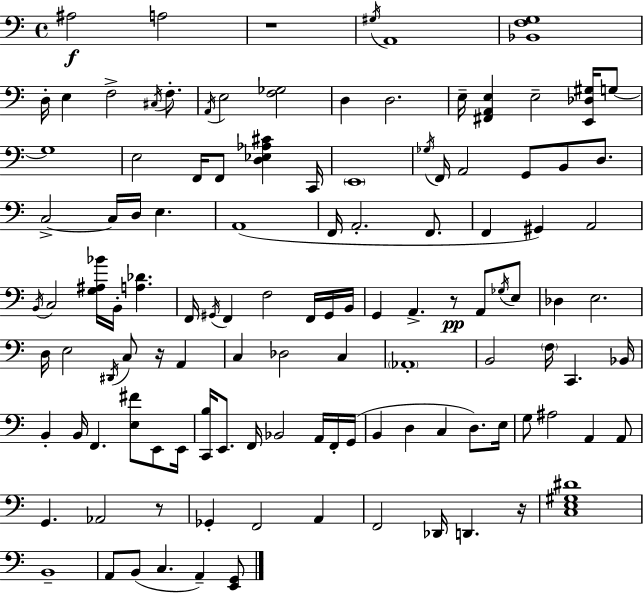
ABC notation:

X:1
T:
M:C
L:1/8
K:C clef=bass
!f!^A,4 =A,4 | z8 | {/^G,/2} A,,8 | [_B,,F,G,]8 |
.D,/2 E,2 !accent!F,4 {/^C,/2} .F,3/2 | {/A,,/2} E,4 [F,_G,]4 | D,2 D,6 | !tenuto!E,/2 [^F,,A,,E,]2 !tenuto!E,4 [E,,_D,^G,]/2 =G,- |
G,8 | E,4 F,,/2 F,, [D,_E,_A,^C]2 =C,,/2 | E,,8 | {/_G,/2} F,,/2 A,,4 =G,, B,, D,3/2 |
!accent!C,4- C,/2 D,/2 E,3 | (A,,8 | F,,/2 .A,,6 F,,3/2 | F,,2 ^G,,2) A,,4 |
{/B,,/2} C,4 [G,^A,_B]/2 .=B,,/2 [=A,_D]3 | F,,/2 {/^G,,/2} F,,2 F,4 F,,/2 ^G,,/2 B,,/2 | G,,2 !accent!A,,3 !pp!z A,, {/_G,/2} E, | _D,2 E,6 |
D,/2 E,4 {/^D,,/2} C, z/2 A,,2 | C,2 _D,4 C,2 | ._A,,8 | B,,4 F,/2 C,,3 _B,,/2 |
.B,,2 B,,/2 F,,3 [E,^F] E,, E,,/2 | [C,,B,]/2 E,,3/2 F,,/2 _B,,4 A,,/2 .F,,/2 (G,,/2 | B,,2 D,2 C,2 D,3/2) E,/2 | G, ^A,4 =A,,2 =A,, |
G,,3 _A,,4 z | ._G,,2 F,,4 A,,2 | F,,4 _D,,/2 =D,,3 z/2 | [C,E,^G,^D]8 |
!tenuto!B,,8 | A,, (B,, C,3 !tenuto!A,,2) [E,,G,,] |]